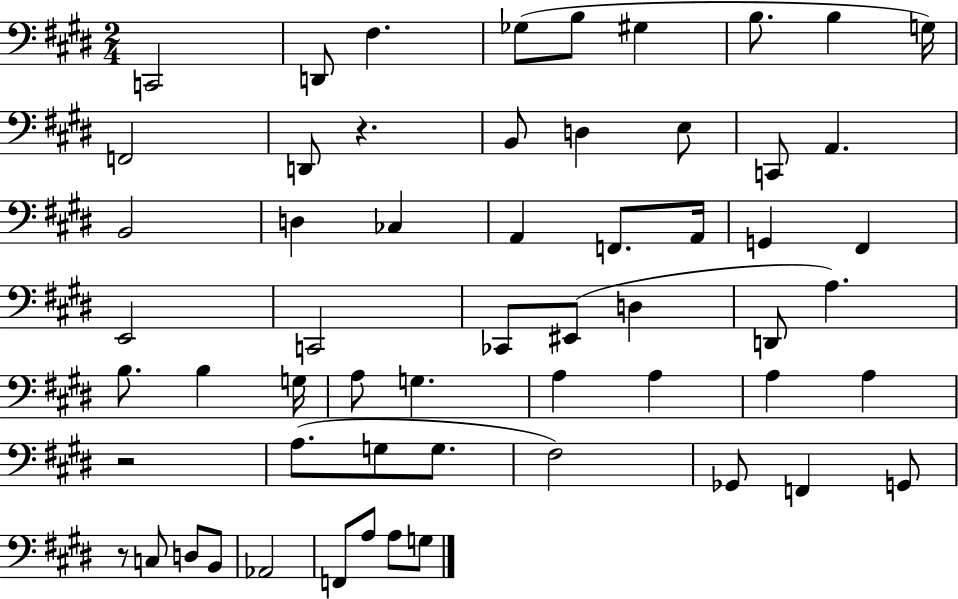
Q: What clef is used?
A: bass